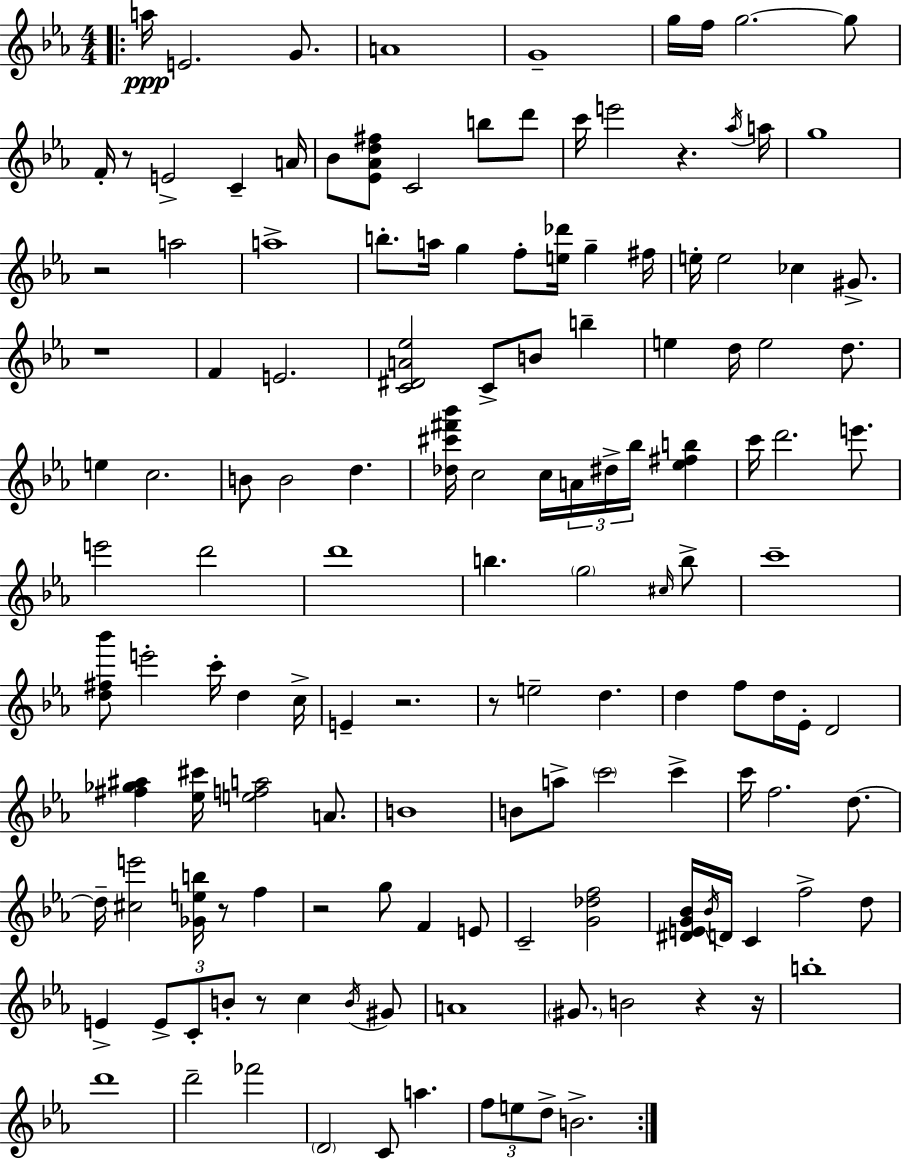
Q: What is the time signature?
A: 4/4